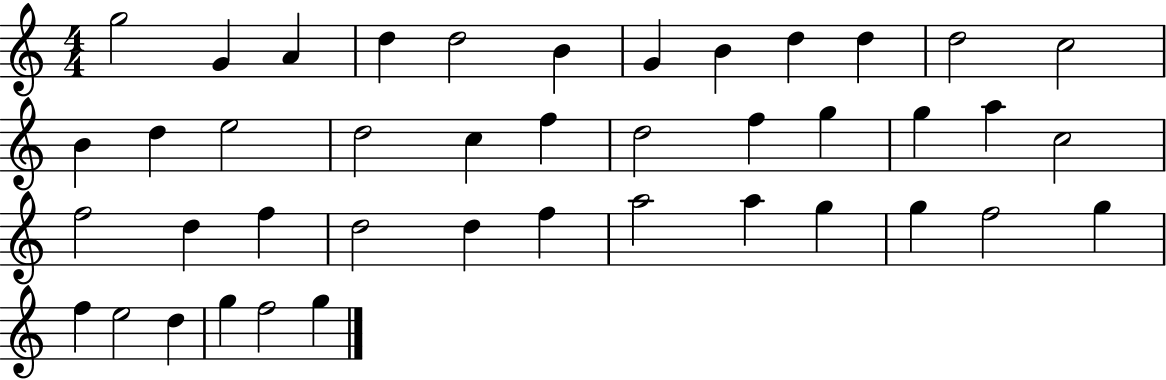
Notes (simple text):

G5/h G4/q A4/q D5/q D5/h B4/q G4/q B4/q D5/q D5/q D5/h C5/h B4/q D5/q E5/h D5/h C5/q F5/q D5/h F5/q G5/q G5/q A5/q C5/h F5/h D5/q F5/q D5/h D5/q F5/q A5/h A5/q G5/q G5/q F5/h G5/q F5/q E5/h D5/q G5/q F5/h G5/q